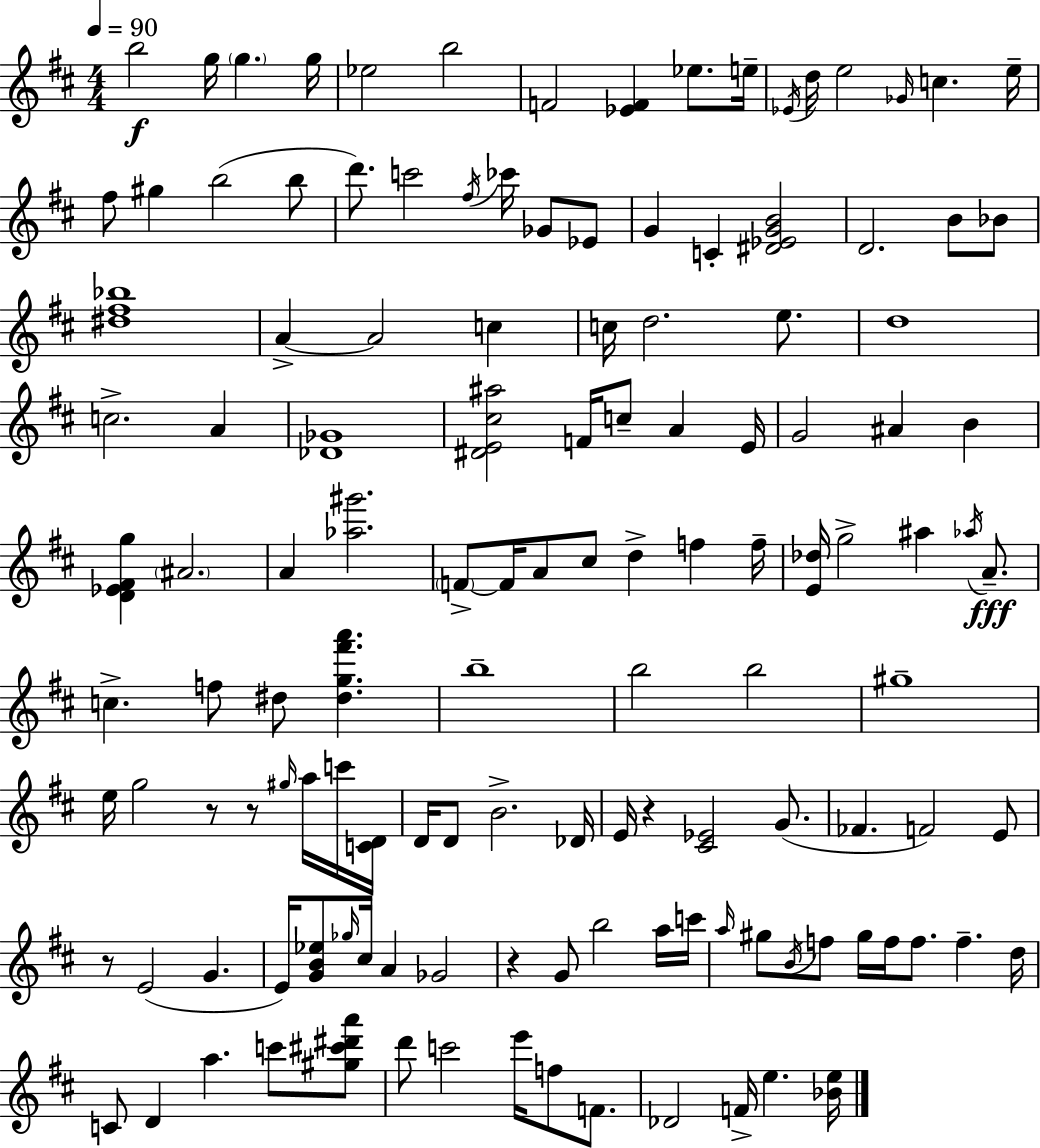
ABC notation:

X:1
T:
M:4/4
L:1/8
Q:1/4=90
K:D
!f!b4 g/2 g3 g/2 | _e4 b4 | =F4 [_E=F]2 _e3/2 !tenuto!=e/2 | {/_E/2} d/2 =e4 {_G/2} =c3 !tenuto!=e/2 |
f ^g2 (b4 b | d'3/2) =c'4 {/f/2} _c'/2 _G _E | G2 .=C2 [^D_EGB]4 | D6 B _B |
[^df_b]8 | !accent!A2- A4 =c2 | =c/2 d6 e3/2 | d8 |
!accent!=c6 A2 | [_D_G]8 | [^DEc^a]4 =F/2 !tenuto!=c =A2 E/2 | G4 ^A2 B2 |
[D_EFg]2 ^A6 | A2 [_a^g']6 | !accent!=F- =F/2 A c !accent!d2 =f2 !tenuto!=f/2 | [E_d]/2 !accent!g4 ^a2 {/_a/2} !fff!!tenuto!=A3/2 |
!accent!=c3 =f ^d [^dg^f'a']3 | !tenuto!b8 | b4 b4 | !tenuto!^g8 |
e/2 g4 z z {^g/2} a/2 =c'/2 [=CD]/2 | D/2 D !accent!B6 _D/2 | E/2 z2 [C_E]4 (G3/2 | _F3 =F4) E |
z (E4 G3 | E/2) [GB_e] {_g/2} c/2 A2 _G4 | z2 G b4 a/2 =c'/2 | {a/2} ^g {/B/2} =f ^g/2 =f/2 =f3/2 !tenuto!=f3 d/2 |
=C D2 a3 =c' [^g^c'^d'a'] | d' =c'4 e'/2 =f =F3/2 | _D4 !accent!=F/2 e3 [_Be]/2 |]